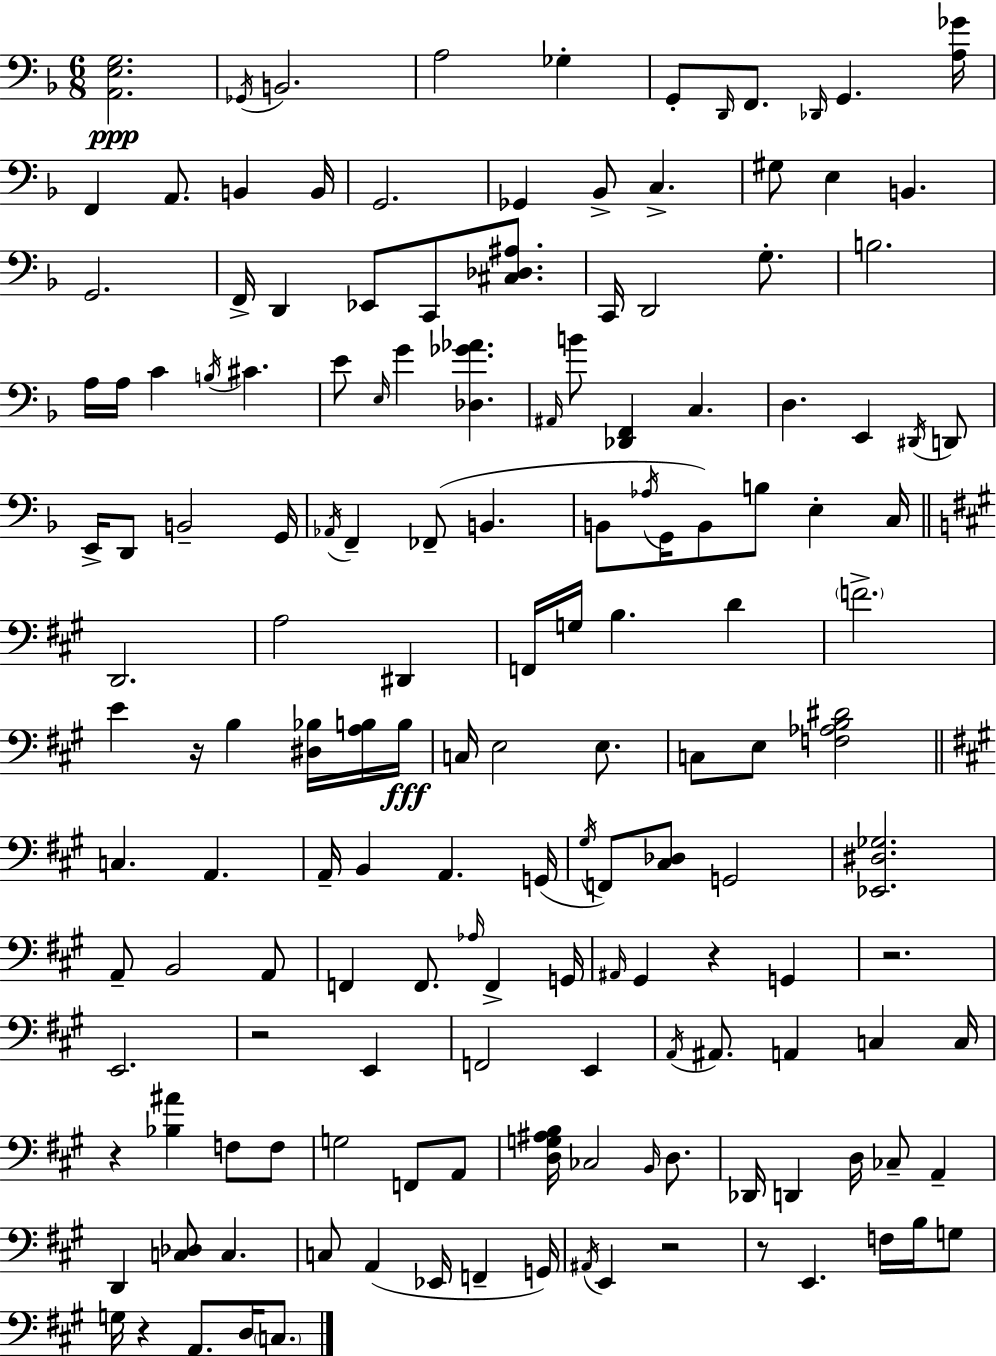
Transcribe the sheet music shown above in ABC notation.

X:1
T:
M:6/8
L:1/8
K:F clef=bass
!ppp![A,,E,G,]6 | {/_G,,/2} =B,,6 | A,4 ._G,2 | .G,, {D,,/2} F,,3/2 {_D,,/2} G,,3 [A,_G]/2 |
F,,2 A,,3/2 =B,,2 =B,,/2 | G,,6 | _G,,2 !accent!B,, !accent!C,3 | ^G, E,2 =B,,3 |
G,,6 | !accent!F,,/2 D,,2 _E,, C,, [^C,_D,^A,]3/2 | C,,/2 D,,4 .G,3/2 | =B,6 |
A,/2 A,/2 C2 {/=B,/2} ^C3 | E {E,/2} G2 [_D,_G_A]3 | {^A,,/2} =B [_D,,F,,]2 C,3 | D,3 E,,2 {/^D,,/2} =D,, |
!accent!E,,/2 D,, !tenuto!=B,,4 G,,/2 | {/_A,,/2} !tenuto!F,,2 (!tenuto!_F,, =B,,3 | =B,, {/_A,/2} G,,/2 =B,,) =B, .E,2 C,/2 ||
K:A clef=bass
D,,6 | A,4 ^D,,2 | =F,,/2 =G,/2 B,3 D2 | !accent!=F6 |
E2 z/2 B,2 [^D,_B,]/2 [A,=B,]/2 !fff!=B,/2 | =C,/2 E,4 E,3/2 | =C, E, [=F,_A,B,^D]4 ||
K:A clef=bass
=C,3 A,,3 | !tenuto!A,,/2 B,,2 A,,3 (=G,,/2 | {/G,/2} =F,,) [C,_D,] =G,,4 | [_E,,^D,_G,]6 |
!tenuto!A,, B,,4 A,, | =F,,2 =F,,3/2 {_A,/2} !accent!=F,,2 =G,,/2 | {^A,,/2} G,,2 z2 =G,,2 | z6 |
E,,6 | z4 E,,2 | =F,,4 E,,2 | {/A,,/2} ^A,,3/2 =A,,2 =C,2 =C,/2 |
z2 [_B,^A]2 =F, =F, | =G,4 =F,, A,, | [D,=G,^A,B,]/2 _C,4 {B,,/2} D,3/2 | _D,,/2 =D,,2 =D,/2 !tenuto!_C, !tenuto!A,,2 |
D,,2 [=C,_D,] =C,3 | =C, (A,,2 _E,,/2 !tenuto!=F,,2 =G,,/2) | {/^A,,/2} E,,2 z4 | z E,,3 =F,/2 B,/2 =G, |
=G,/2 z2 A,,3/2 D,/2 =C,3/2 |]